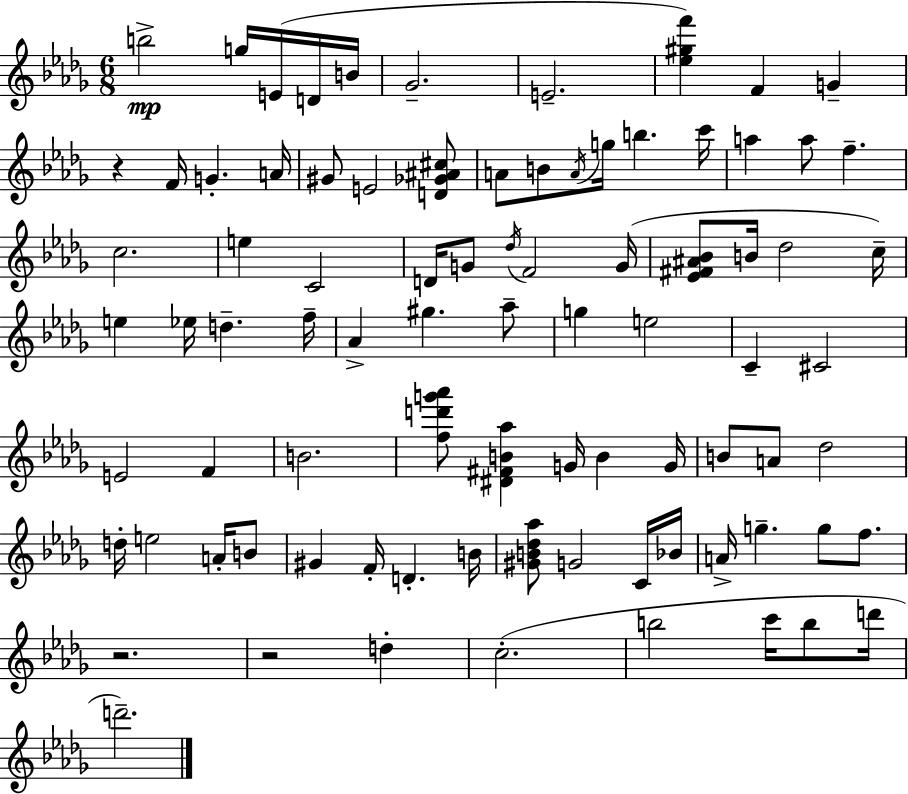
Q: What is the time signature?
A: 6/8